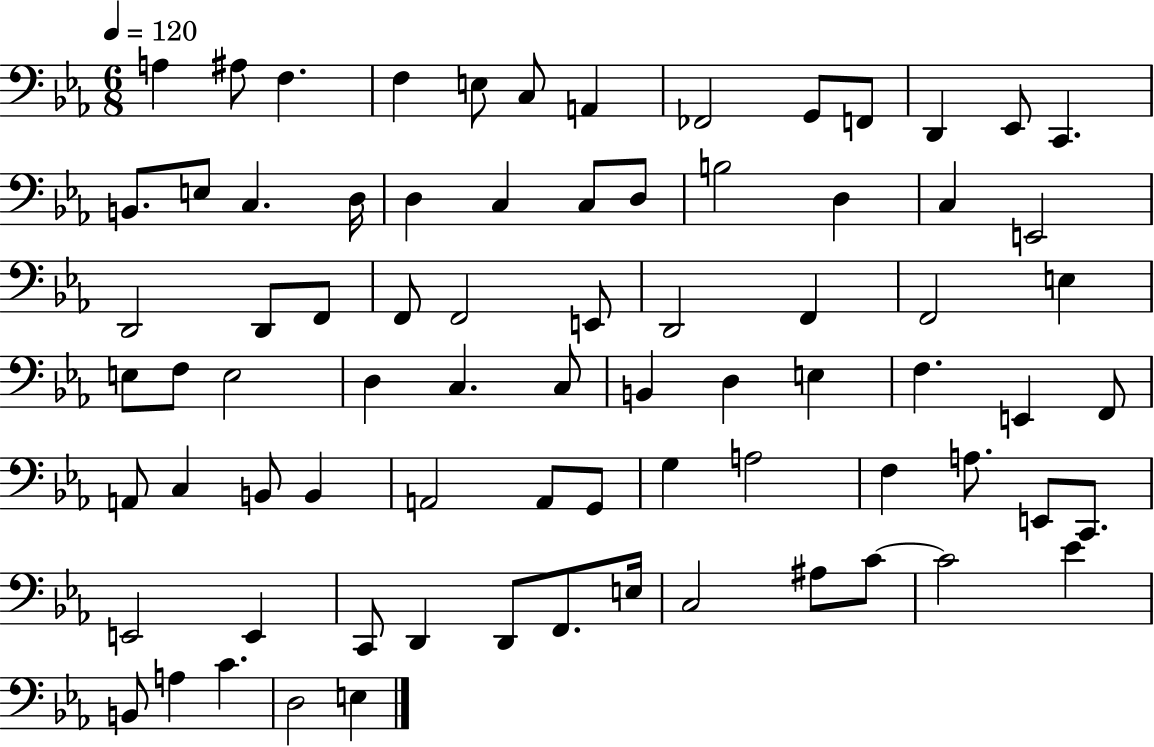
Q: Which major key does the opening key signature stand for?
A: Eb major